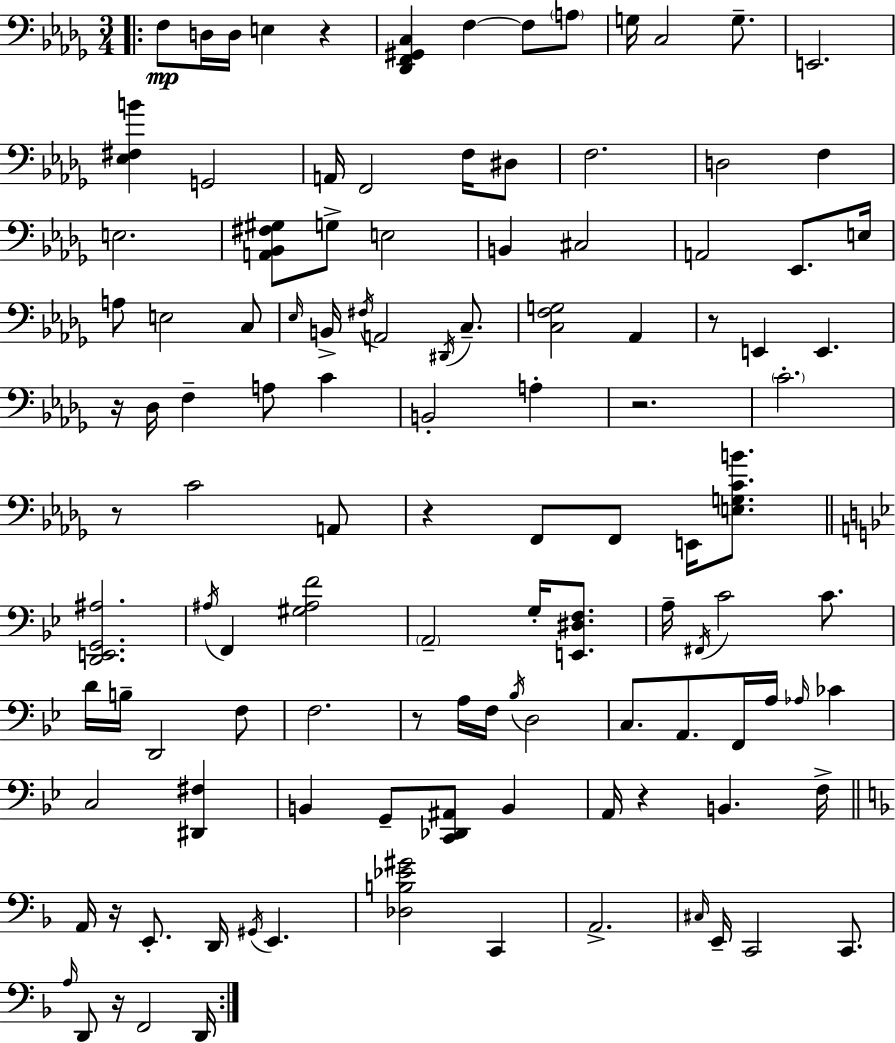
F3/e D3/s D3/s E3/q R/q [Db2,F2,G#2,C3]/q F3/q F3/e A3/e G3/s C3/h G3/e. E2/h. [Eb3,F#3,B4]/q G2/h A2/s F2/h F3/s D#3/e F3/h. D3/h F3/q E3/h. [A2,Bb2,F#3,G#3]/e G3/e E3/h B2/q C#3/h A2/h Eb2/e. E3/s A3/e E3/h C3/e {Eb3/s} B2/s {F#3/s} A2/h {D#2/s} C3/e. [C3,F3,G3]/h Ab2/q R/e E2/q E2/q. R/s Db3/s F3/q A3/e C4/q B2/h A3/q R/h. C4/h. R/e C4/h A2/e R/q F2/e F2/e E2/s [E3,G3,C4,B4]/e. [D2,E2,G2,A#3]/h. {A#3/s} F2/q [G#3,A#3,F4]/h A2/h G3/s [E2,D#3,F3]/e. A3/s {F#2/s} C4/h C4/e. D4/s B3/s D2/h F3/e F3/h. R/e A3/s F3/s {Bb3/s} D3/h C3/e. A2/e. F2/s A3/s {Ab3/s} Cb4/q C3/h [D#2,F#3]/q B2/q G2/e [C2,Db2,A#2]/e B2/q A2/s R/q B2/q. F3/s A2/s R/s E2/e. D2/s {G#2/s} E2/q. [Db3,B3,Eb4,G#4]/h C2/q A2/h. {C#3/s} E2/s C2/h C2/e. {A3/s} D2/e R/s F2/h D2/s